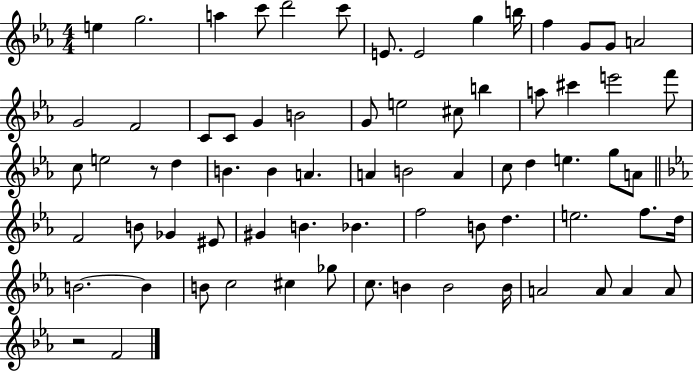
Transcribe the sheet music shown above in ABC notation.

X:1
T:
M:4/4
L:1/8
K:Eb
=e2 g6 | =a2 c' d'4 c' | =E3/2 =E4 g2 =b/2 | f2 G G =A4 |
G4 F4 | C C G2 =B4 | G =e4 ^c =b2 | =a ^c'2 =e'4 f' |
c =e4 z d2 | =B3 =B2 =A3 | =A2 =B4 =A2 | c d2 =e3 g =A ||
K:Cm
F4 =B _G2 ^E | ^G2 =B3 _B3 | f4 =B d3 | =e6 f3/2 d/2 |
=B6- =B2 | =B c4 ^c2 _g | c3/2 =B2 =B4 =B/2 | =A4 =A =A2 =A |
z4 F4 |]